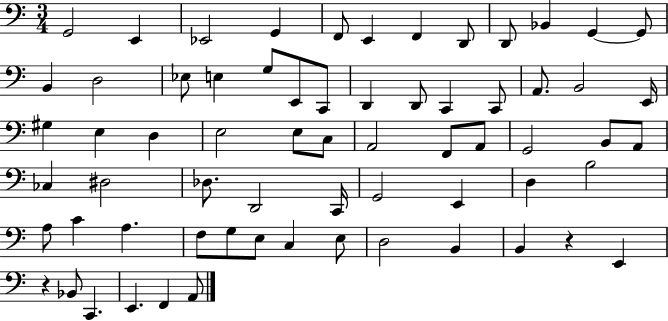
{
  \clef bass
  \numericTimeSignature
  \time 3/4
  \key c \major
  g,2 e,4 | ees,2 g,4 | f,8 e,4 f,4 d,8 | d,8 bes,4 g,4~ g,8 | \break b,4 d2 | ees8 e4 g8 e,8 c,8 | d,4 d,8 c,4 c,8 | a,8. b,2 e,16 | \break gis4 e4 d4 | e2 e8 c8 | a,2 f,8 a,8 | g,2 b,8 a,8 | \break ces4 dis2 | des8. d,2 c,16 | g,2 e,4 | d4 b2 | \break a8 c'4 a4. | f8 g8 e8 c4 e8 | d2 b,4 | b,4 r4 e,4 | \break r4 bes,8 c,4. | e,4. f,4 a,8 | \bar "|."
}